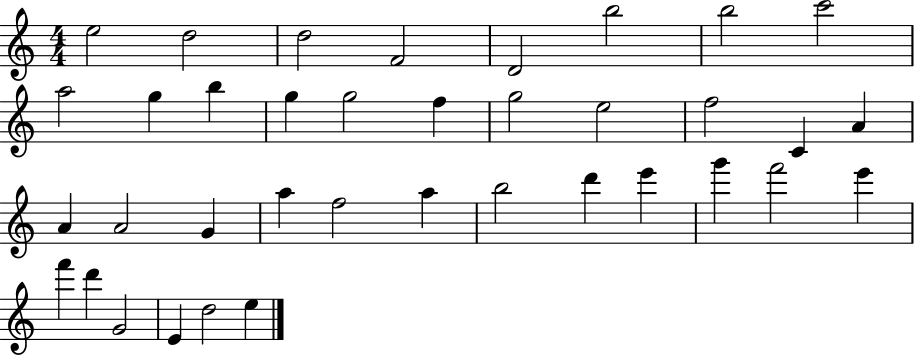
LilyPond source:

{
  \clef treble
  \numericTimeSignature
  \time 4/4
  \key c \major
  e''2 d''2 | d''2 f'2 | d'2 b''2 | b''2 c'''2 | \break a''2 g''4 b''4 | g''4 g''2 f''4 | g''2 e''2 | f''2 c'4 a'4 | \break a'4 a'2 g'4 | a''4 f''2 a''4 | b''2 d'''4 e'''4 | g'''4 f'''2 e'''4 | \break f'''4 d'''4 g'2 | e'4 d''2 e''4 | \bar "|."
}